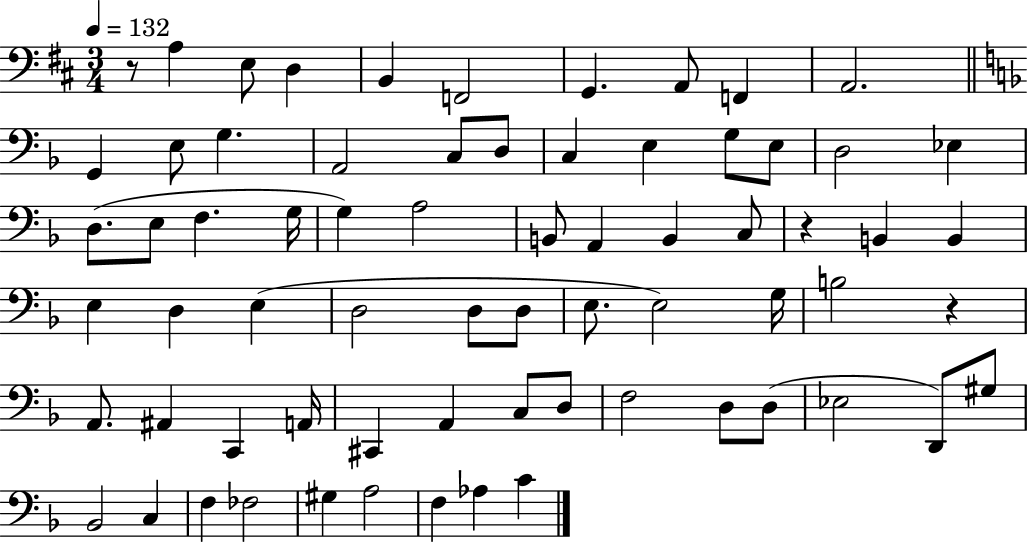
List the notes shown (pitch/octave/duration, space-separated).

R/e A3/q E3/e D3/q B2/q F2/h G2/q. A2/e F2/q A2/h. G2/q E3/e G3/q. A2/h C3/e D3/e C3/q E3/q G3/e E3/e D3/h Eb3/q D3/e. E3/e F3/q. G3/s G3/q A3/h B2/e A2/q B2/q C3/e R/q B2/q B2/q E3/q D3/q E3/q D3/h D3/e D3/e E3/e. E3/h G3/s B3/h R/q A2/e. A#2/q C2/q A2/s C#2/q A2/q C3/e D3/e F3/h D3/e D3/e Eb3/h D2/e G#3/e Bb2/h C3/q F3/q Fb3/h G#3/q A3/h F3/q Ab3/q C4/q